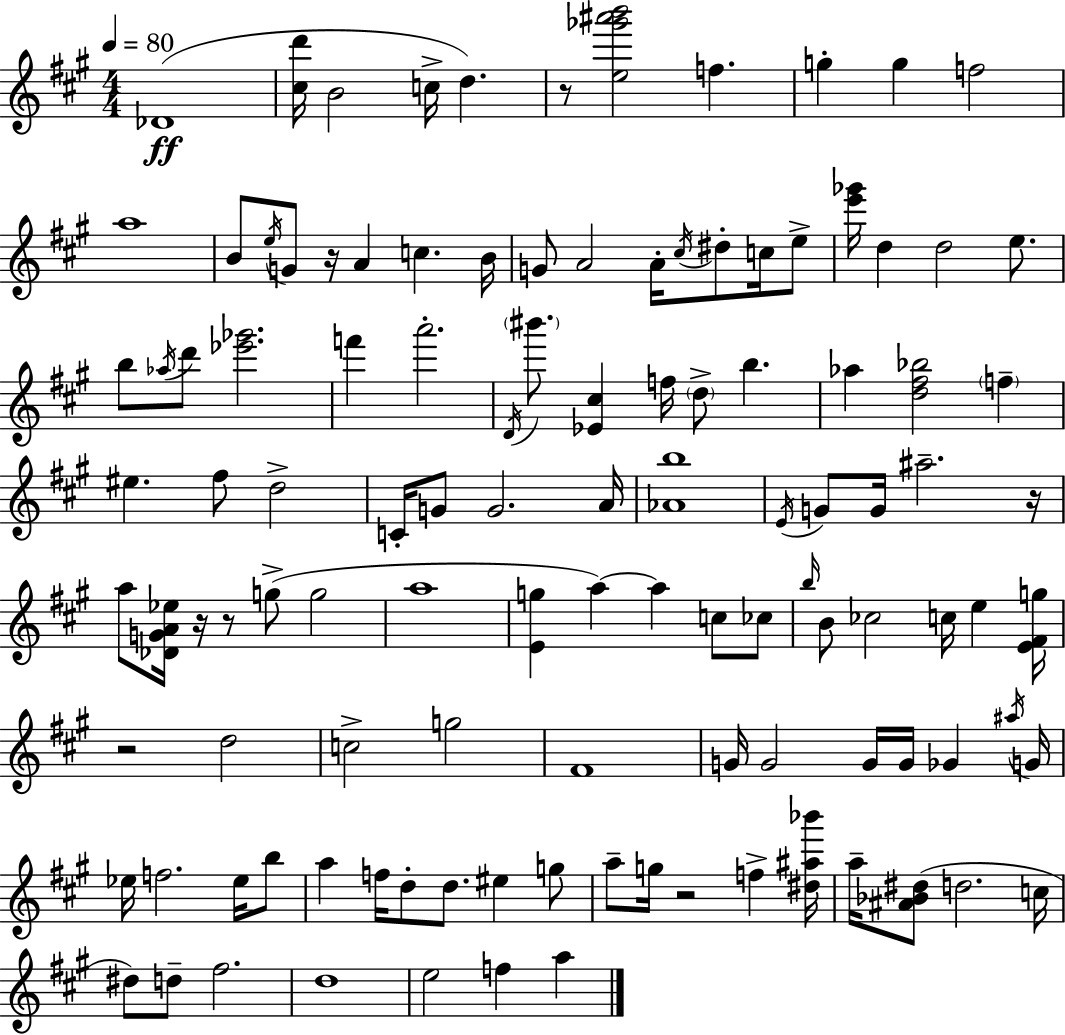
Db4/w [C#5,D6]/s B4/h C5/s D5/q. R/e [E5,Gb6,A#6,B6]/h F5/q. G5/q G5/q F5/h A5/w B4/e {E5/s} G4/e R/s A4/q C5/q. B4/s G4/e A4/h A4/s {C#5/s} D#5/e C5/s E5/e [E6,Gb6]/s D5/q D5/h E5/e. B5/e {Ab5/s} D6/e [Eb6,Gb6]/h. F6/q A6/h. {D4/s} B#6/e. [Eb4,C#5]/q F5/s D5/e B5/q. Ab5/q [D5,F#5,Bb5]/h F5/q E#5/q. F#5/e D5/h C4/s G4/e G4/h. A4/s [Ab4,B5]/w {E4/s} G4/e G4/s A#5/h. R/s A5/e [Db4,G4,A4,Eb5]/s R/s R/e G5/e G5/h A5/w [E4,G5]/q A5/q A5/q C5/e Cb5/e {B5/s} B4/e Cb5/h C5/s E5/q [E4,F#4,G5]/s R/h D5/h C5/h G5/h F#4/w G4/s G4/h G4/s G4/s Gb4/q {A#5/s} G4/s Eb5/s F5/h. Eb5/s B5/e A5/q F5/s D5/e D5/e. E#5/q G5/e A5/e G5/s R/h F5/q [D#5,A#5,Bb6]/s A5/s [A#4,Bb4,D#5]/e D5/h. C5/s D#5/e D5/e F#5/h. D5/w E5/h F5/q A5/q